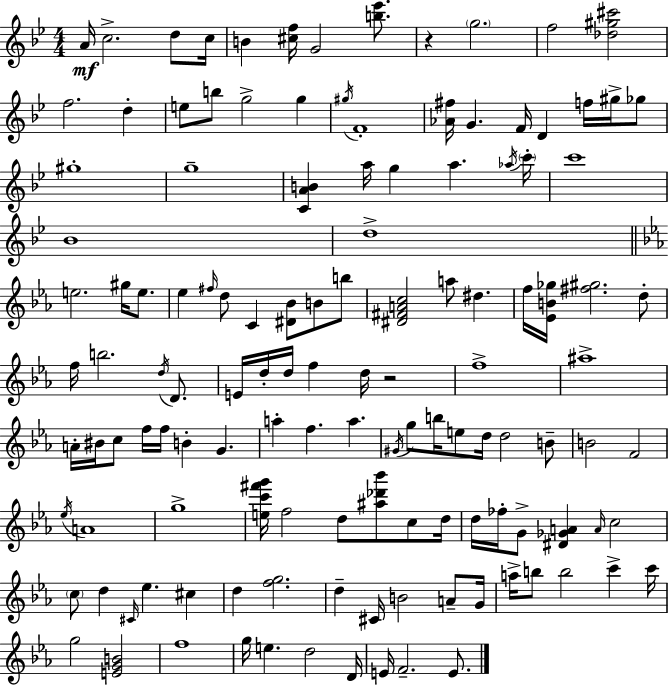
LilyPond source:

{
  \clef treble
  \numericTimeSignature
  \time 4/4
  \key bes \major
  a'16\mf c''2.-> d''8 c''16 | b'4 <cis'' f''>16 g'2 <b'' ees'''>8. | r4 \parenthesize g''2. | f''2 <des'' gis'' cis'''>2 | \break f''2. d''4-. | e''8 b''8 g''2-> g''4 | \acciaccatura { gis''16 } f'1-. | <aes' fis''>16 g'4. f'16 d'4 f''16 gis''16-> ges''8 | \break gis''1-. | g''1-- | <c' a' b'>4 a''16 g''4 a''4. \acciaccatura { aes''16 } \parenthesize c'''16-. | c'''1 | \break bes'1 | d''1-> | \bar "||" \break \key ees \major e''2. gis''16 e''8. | ees''4 \grace { fis''16 } d''8 c'4 <dis' bes'>8 b'8 b''8 | <dis' fis' a' c''>2 a''8 dis''4. | f''16 <ees' b' ges''>16 <fis'' gis''>2. d''8-. | \break f''16 b''2. \acciaccatura { d''16 } d'8. | e'16 d''16-. d''16 f''4 d''16 r2 | f''1-> | ais''1-> | \break a'16-. bis'16 c''8 f''16 f''16 b'4-. g'4. | a''4-. f''4. a''4. | \acciaccatura { gis'16 } g''8 b''16 e''8 d''16 d''2 b'8-- | b'2 f'2 | \break \acciaccatura { ees''16 } a'1 | g''1-> | <e'' c''' fis''' g'''>16 f''2 d''8 <ais'' des''' bes'''>8 c''8 d''16 | d''16 fes''16-. g'8-> <dis' ges' a'>4 \grace { a'16 } c''2 | \break \parenthesize c''8 d''4 \grace { cis'16 } ees''4. cis''4 | d''4 <f'' g''>2. | d''4-- cis'16 b'2 a'8-- g'16 | a''16-> b''8 b''2 c'''4-> c'''16 | \break g''2 <e' g' b'>2 | f''1 | g''16 e''4. d''2 d'16 | e'16 f'2.-- e'8. | \break \bar "|."
}